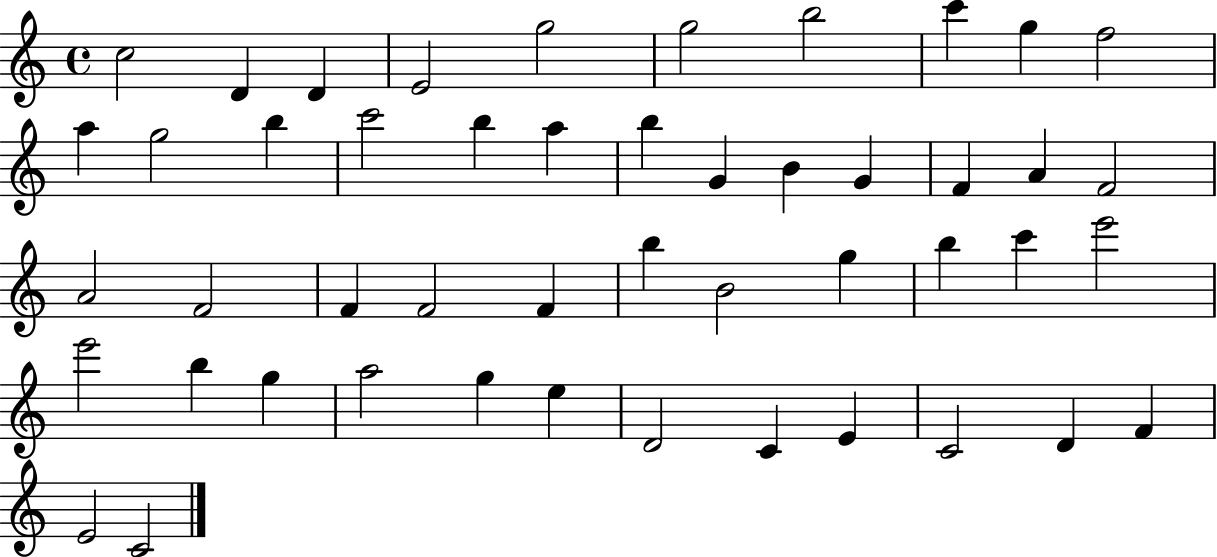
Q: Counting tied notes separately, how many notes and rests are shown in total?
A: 48